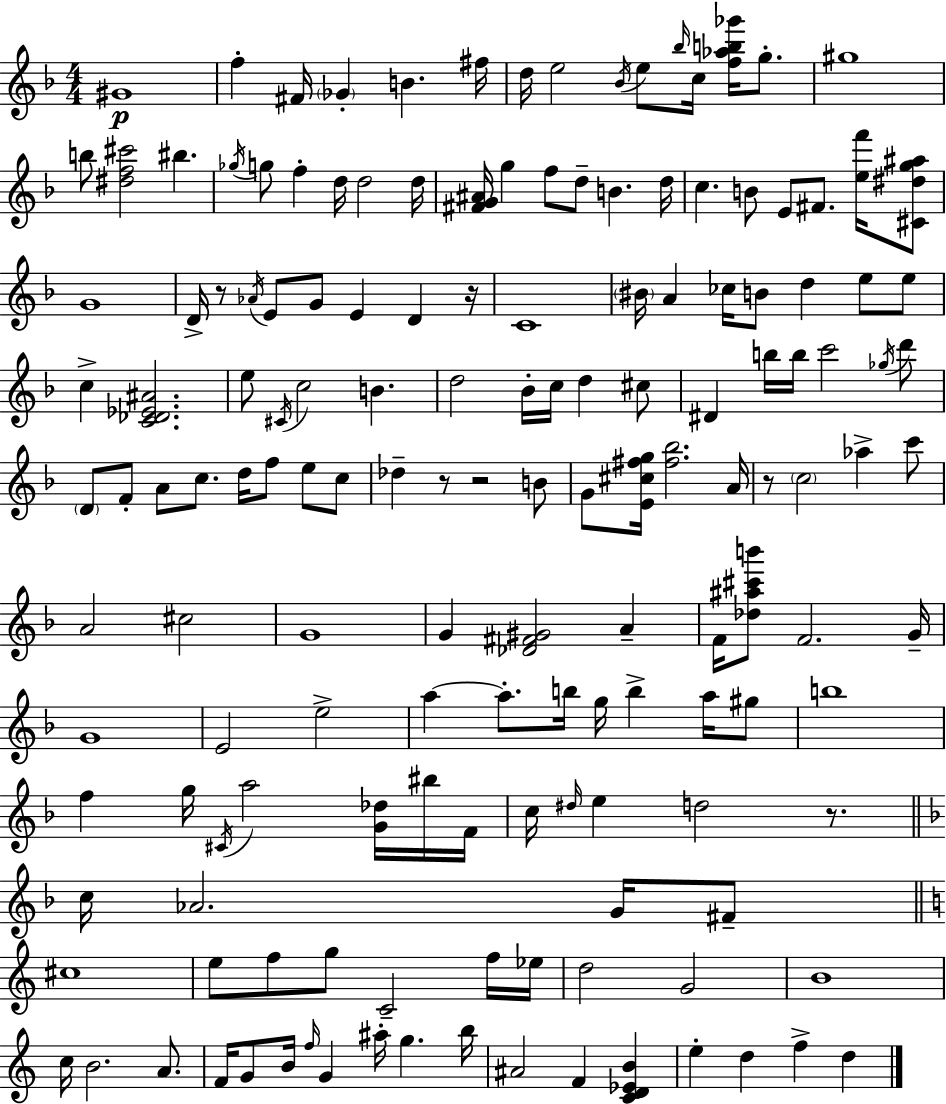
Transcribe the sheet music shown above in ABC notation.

X:1
T:
M:4/4
L:1/8
K:F
!p!^G8 | .f2 ^F/2 ._G2 =B3 ^f/2 | d/2 e4 {/B/2} e {b/2} c/2 [f_a=b_g']/2 .=g3/2 | ^g8 |
=b [^df^c']4 ^b3 | {/_g/2} =g .f2 d/2 d4 d/2 | [^FG^A]/2 g2 =f !tenuto!d =B3 d/2 | c3 =B E ^F3/2 [e=f']/2 [^C^dg^a] |
G8 | !accent!D/2 z {/_A/2} E G E2 D2 z/2 | C8 | ^B/2 A2 _c/2 =B d2 e e |
!accent!c2 [C_D_E^A]6 | e {/^C/2} =c4 =B3 | d4 .B/2 c/2 d2 ^c | ^D2 =b/2 =b/2 c'4 {/_g/2} =d' |
D .F A c3/2 d/2 f e c | !tenuto!_d2 z z4 =B | G [E^c^fg]/2 [^fb]6 A/2 | z c4 !accent!_a2 c' |
A4 ^c4 | G8 | G2 [_D^F^G]4 !tenuto!A2 | F/2 [_d^a^c'=b'] F6 !tenuto!G/2 |
G8 | E4 !accent!e4 | a2- .a3/2 =b/2 g/2 !accent!=b2 a/2 ^g | =b8 |
f2 g/2 {/^C/2} a4 [G_d]/2 ^b/2 F/2 | c/2 {^d/2} e2 =d4 z3/2 ||
K:Dm
c/2 _A6 G/2 !tenuto!^F ||
K:Am
^c8 | e f g !tenuto!C4 f/2 _e/2 | d4 G4 | B8 |
c/2 B6 A3/2 | F/2 G B/2 {f/2} G2 .^a/2 g3 b/2 | ^A4 F2 [CD_EB]2 | .e2 d2 !accent!f2 d2 |]